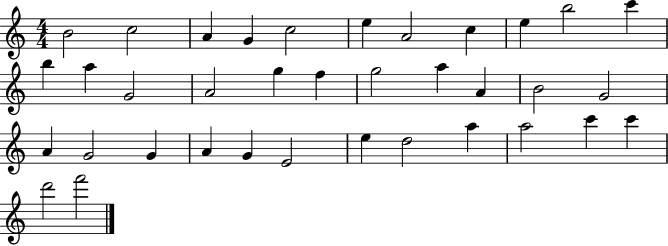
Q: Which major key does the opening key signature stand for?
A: C major